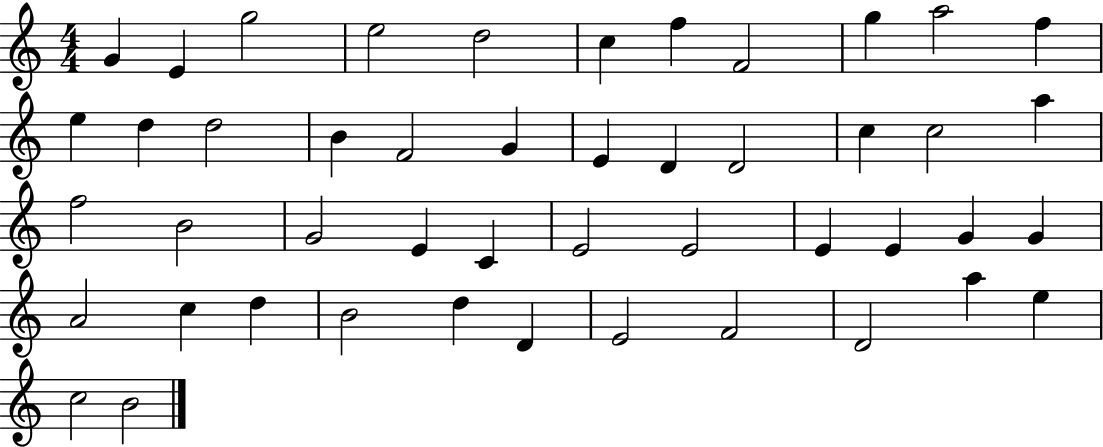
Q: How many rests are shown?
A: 0